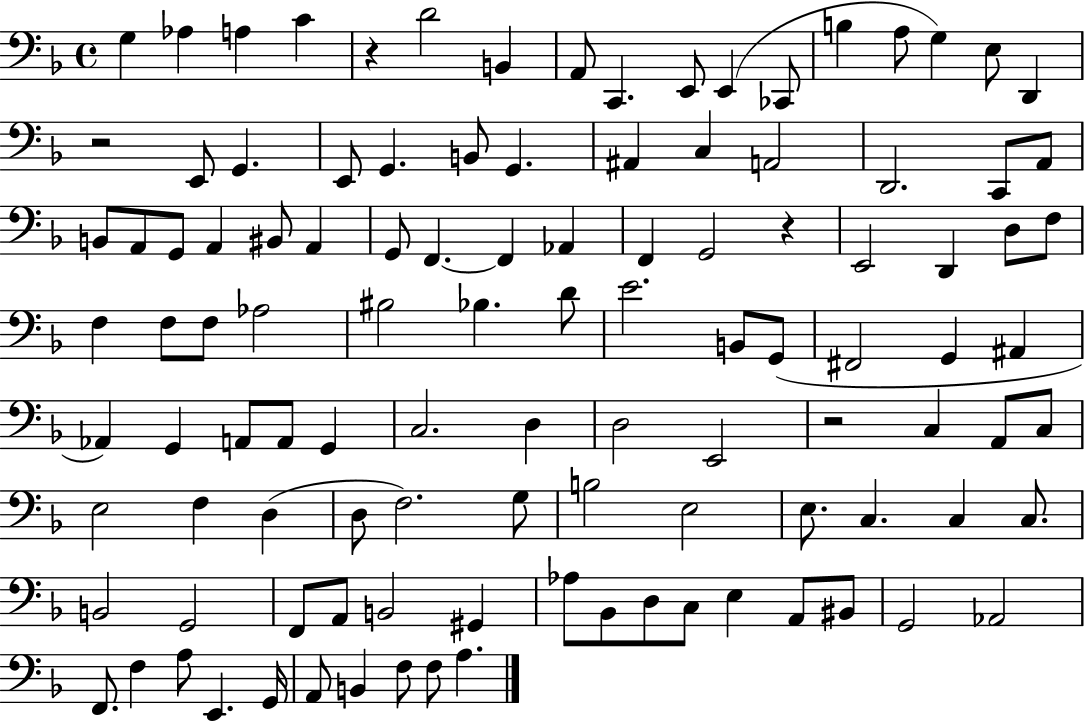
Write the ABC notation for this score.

X:1
T:
M:C
L:1/8
K:F clef=bass
G,2 _A,2 =A,2 C2 | z2 D4 =B,,2 | A,, C,,3 E,, (E,,2 _C,, | =B,2 A, G,2) E, D,,2 |
z4 E,, G,,3 | E,, G,,3 =B,, G,,3 | ^A,,2 C,2 =A,,4 | D,,6 C,, A,, |
=B,, A,, G,, A,,2 ^B,, A,,2 | G,, F,,3- F,,2 _A,,2 | F,,2 G,,4 z2 | E,,4 D,,2 D, F, |
F,2 F, F, _A,4 | ^B,4 _B,3 D | E6 =B,, (G,, | ^F,,4 G,,2 ^A,,2 |
_A,,2) G,,2 =A,, =A,, G,,2 | C,6 D,2 | D,4 E,,4 | z4 C,2 A,, C, |
E,4 F,2 (D,2 | D, F,6) G, | =B,4 E,4 | E,3/2 C,3 C,2 C,3/2 |
=B,,4 G,,4 | F,, A,, =B,,4 ^G,,2 | _A, B,, D, C, E,2 =A,, ^B,, | G,,4 _A,,4 |
F,,3/2 F,2 A, E,,3 G,,/2 | A,, =B,,2 F, F, A,3 |]